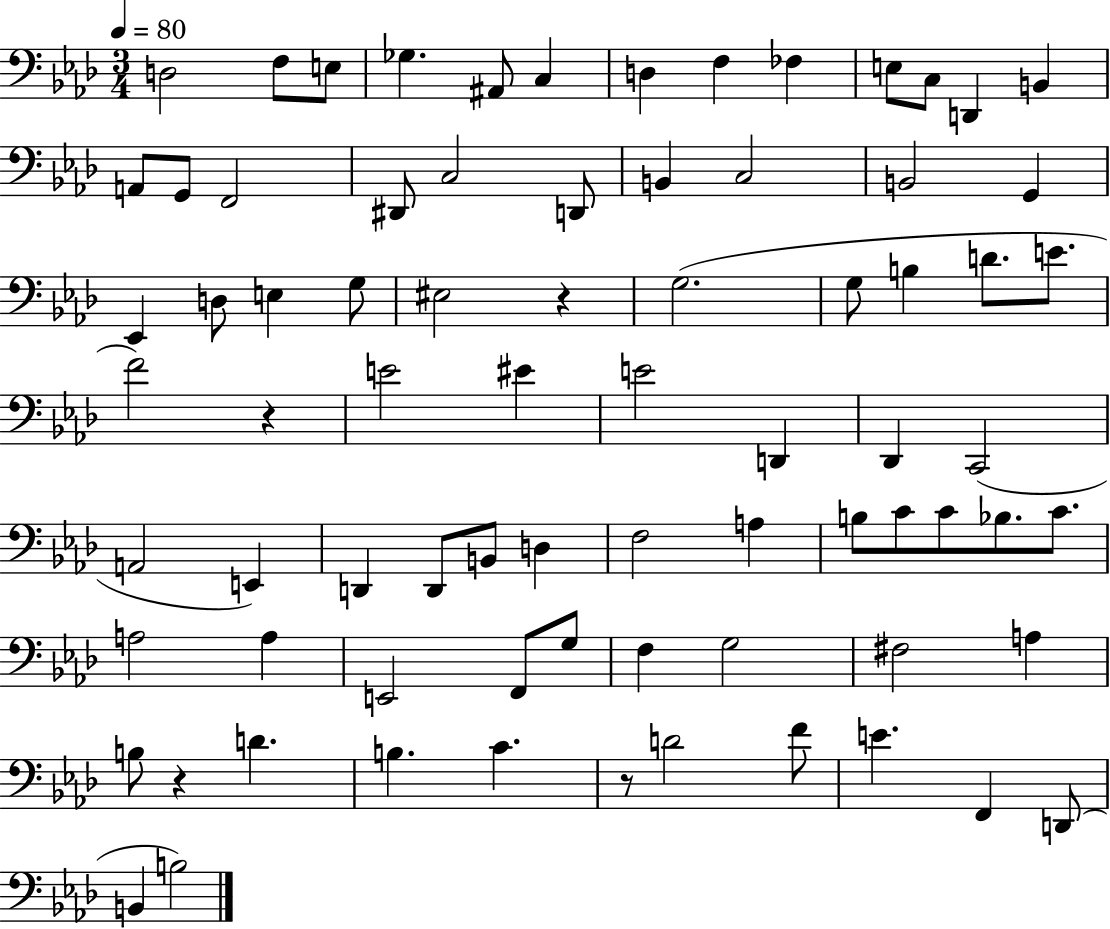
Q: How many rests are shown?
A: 4